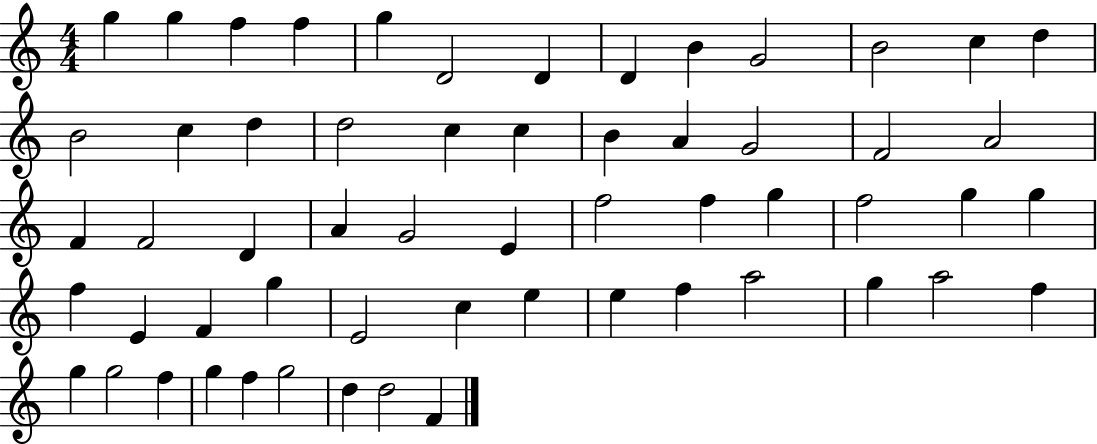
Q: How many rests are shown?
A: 0